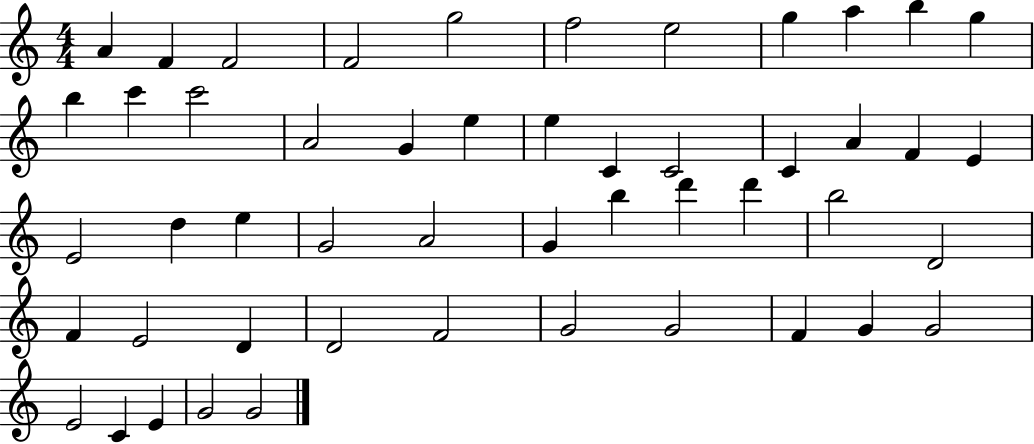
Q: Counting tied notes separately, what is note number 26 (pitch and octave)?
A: D5